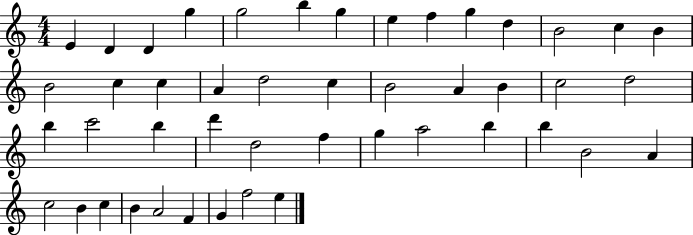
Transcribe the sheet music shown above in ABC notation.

X:1
T:
M:4/4
L:1/8
K:C
E2 D2 D2 g2 | g4 b2 g2 | e2 f2 g2 d2 | B4 c2 B2 |
B4 c2 c2 | A2 d4 c2 | B4 A2 B2 | c4 d4 |
b2 c'4 b2 | d'2 d4 f2 | g2 a4 b2 | b2 B4 A2 |
c4 B2 c2 | B2 A4 F2 | G2 f4 e2 |]